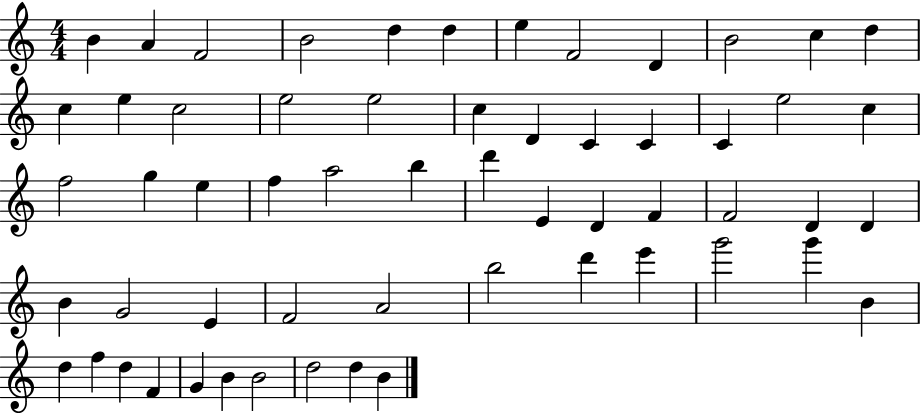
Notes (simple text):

B4/q A4/q F4/h B4/h D5/q D5/q E5/q F4/h D4/q B4/h C5/q D5/q C5/q E5/q C5/h E5/h E5/h C5/q D4/q C4/q C4/q C4/q E5/h C5/q F5/h G5/q E5/q F5/q A5/h B5/q D6/q E4/q D4/q F4/q F4/h D4/q D4/q B4/q G4/h E4/q F4/h A4/h B5/h D6/q E6/q G6/h G6/q B4/q D5/q F5/q D5/q F4/q G4/q B4/q B4/h D5/h D5/q B4/q